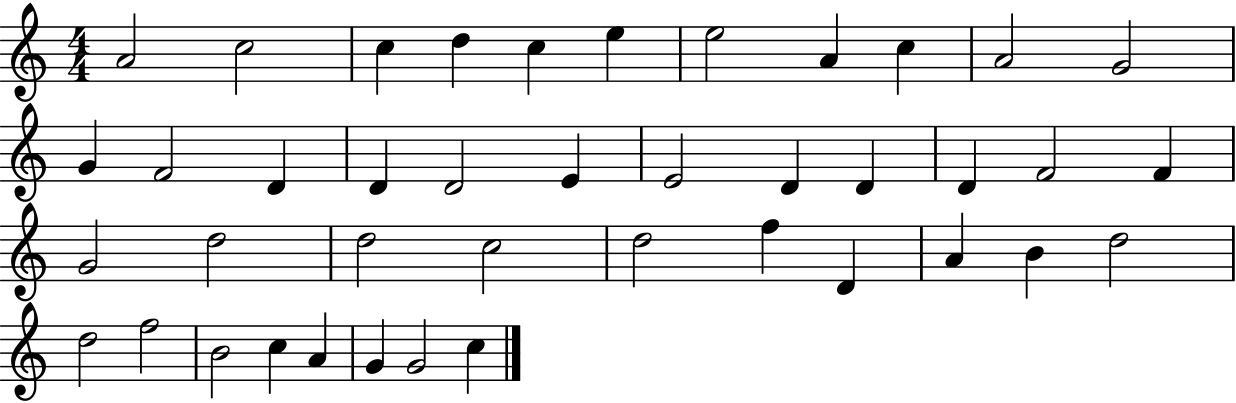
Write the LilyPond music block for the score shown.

{
  \clef treble
  \numericTimeSignature
  \time 4/4
  \key c \major
  a'2 c''2 | c''4 d''4 c''4 e''4 | e''2 a'4 c''4 | a'2 g'2 | \break g'4 f'2 d'4 | d'4 d'2 e'4 | e'2 d'4 d'4 | d'4 f'2 f'4 | \break g'2 d''2 | d''2 c''2 | d''2 f''4 d'4 | a'4 b'4 d''2 | \break d''2 f''2 | b'2 c''4 a'4 | g'4 g'2 c''4 | \bar "|."
}